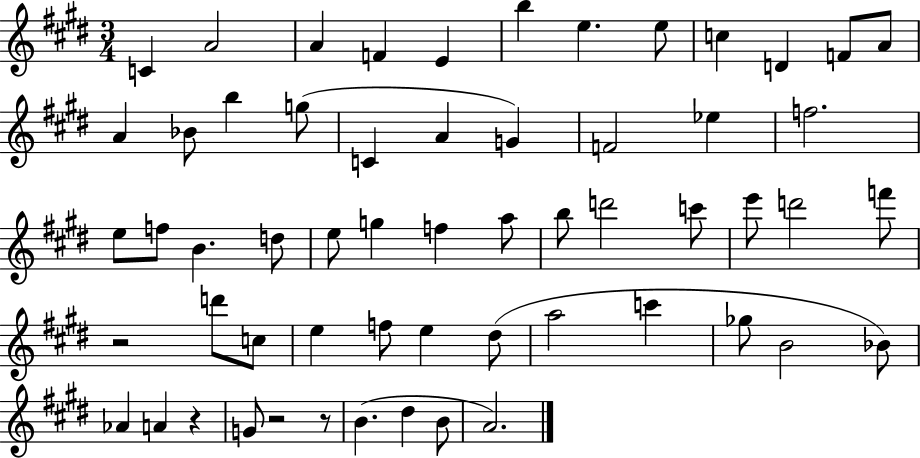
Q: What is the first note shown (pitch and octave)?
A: C4